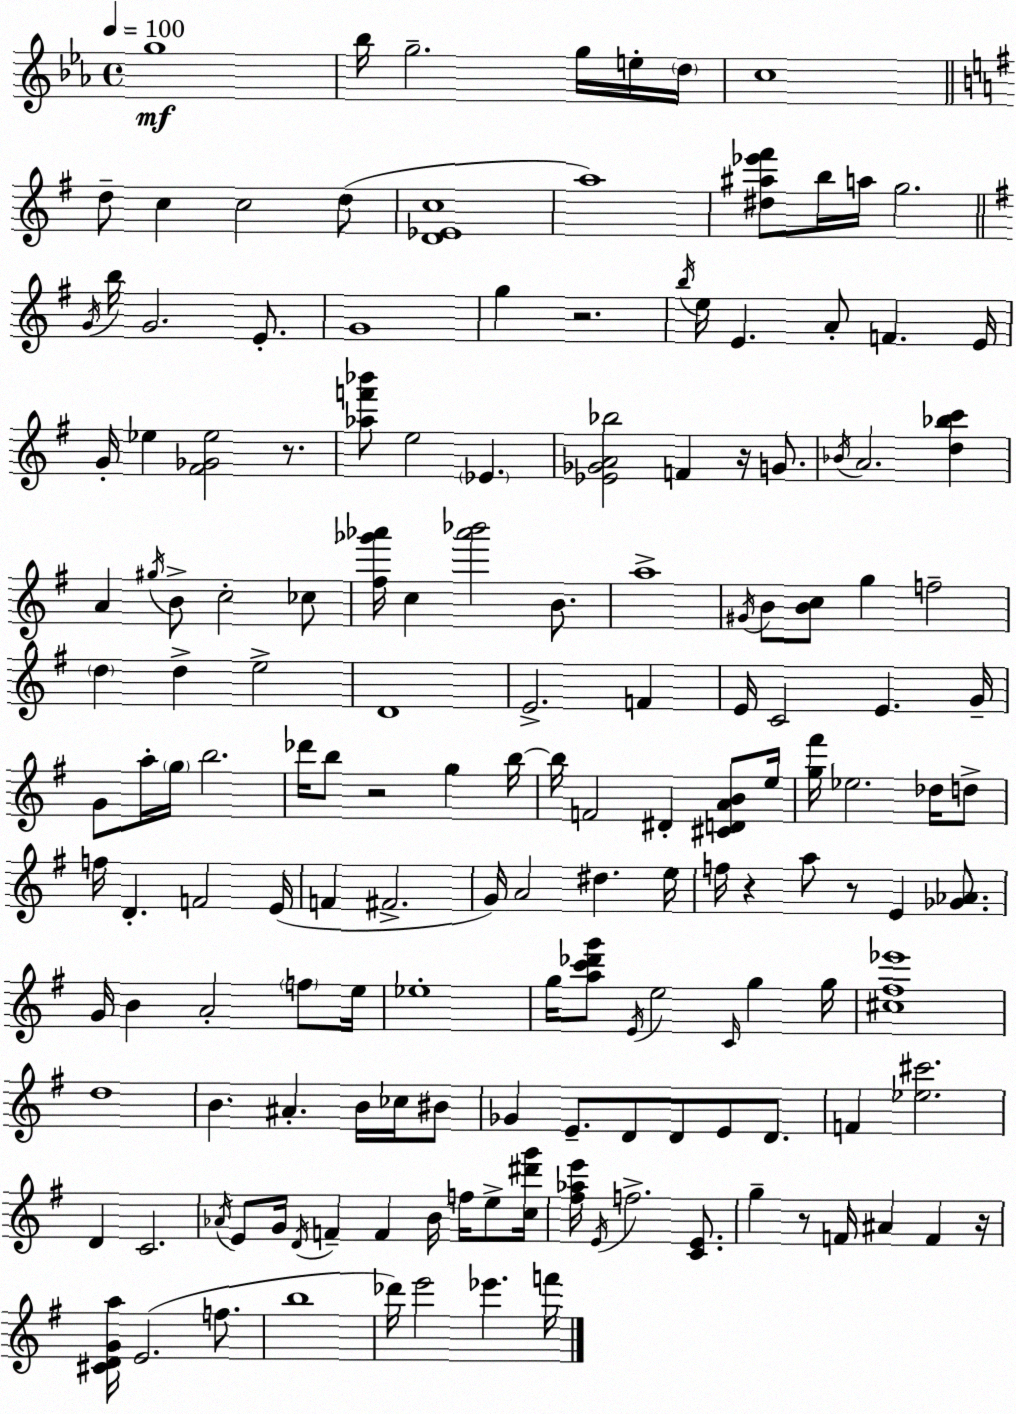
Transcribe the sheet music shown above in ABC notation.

X:1
T:
M:C
L:1/8
Q:1/4=100
K:Cm
!mf!g8 | b/2 !tenuto!g6 g/2 .=e/2 d/2 | c8 ||
K:G
!tenuto!d c2 c4 (d | [D_Ec]8 | a8) | [^d^a_e'f'] b/2 =a/2 g6 ||
K:G
{/G/2} b/2 G6 .E3/2 | G8 | g2 z6 | {/b/2} e/2 E3 .A =F3 E/2 |
.G/2 _e2 [F_G_e]4 z3/2 | [_a=f'_b'] e4 _E3 | [_E_GA_b]4 =F2 z/2 =G3/2 | {/_B/2} A6 [d_bc']2 |
A2 {/^g/2} !accent!B .c4 _c | [f_g'_a']/2 c2 [_a'_b']4 =B3/2 | !accent!a8 | {/^G/2} B [Bc] =g2 !tenuto!=f4 |
d2 !accent!d2 !accent!e4 | D8 | !accent!E6 =F2 | E/2 C4 E3 !tenuto!G/2 |
G .a/2 g/2 b6 | _d'/2 b z4 g2 b/2- | b/2 =F4 .^D2 [^C=DAB] e/2 | [gf']/2 _e6 _d/2 !accent!=d |
=f/2 .D3 =F4 (E/2 | =F2 !accent!^F6 | G/2) A4 ^d3 e/2 | =f/2 z2 a z E2 [_G_A]3/2 |
G/2 B2 .A4 =f e/2 | ._e8 | g/2 [ac'_d'g'] {/E/2} e4 {C/2} g2 g/2 | [^cf_e']8 |
d8 | B3 .^A3 B/2 _c/2 ^B | _G2 !tenuto!E3/2 D D E D3/2 | =F2 [_e^c']6 |
D2 C6 | {/_A/2} E G/2 {/D/2} !tenuto!=F2 =F2 B/2 =f/2 !accent!e [c^d'g']/2 | [f_ae']/2 {/E/2} !accent!=f6 [CE]3/2 | !tenuto!g2 z =F/2 ^A2 =F2 z/2 |
[^CDGa]/2 (E6 =f3/2 | b8 | _d'/2) e'4 _e'3 =f'/2 |]